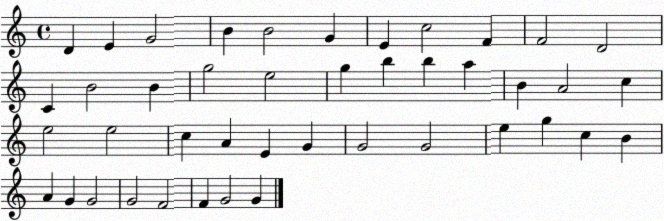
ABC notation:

X:1
T:
M:C
L:1/8
K:C
D2 E2 G4 | B2 B4 G2 | E2 c4 F2 | F4 D4 |
C2 B4 B2 | g4 e4 | g2 b2 b2 a2 | B2 A4 c2 |
e4 e4 | c2 A2 E2 G2 | G4 G4 | e2 g2 c2 B2 |
A2 G2 G4 | G4 F4 | F2 G4 G2 |]